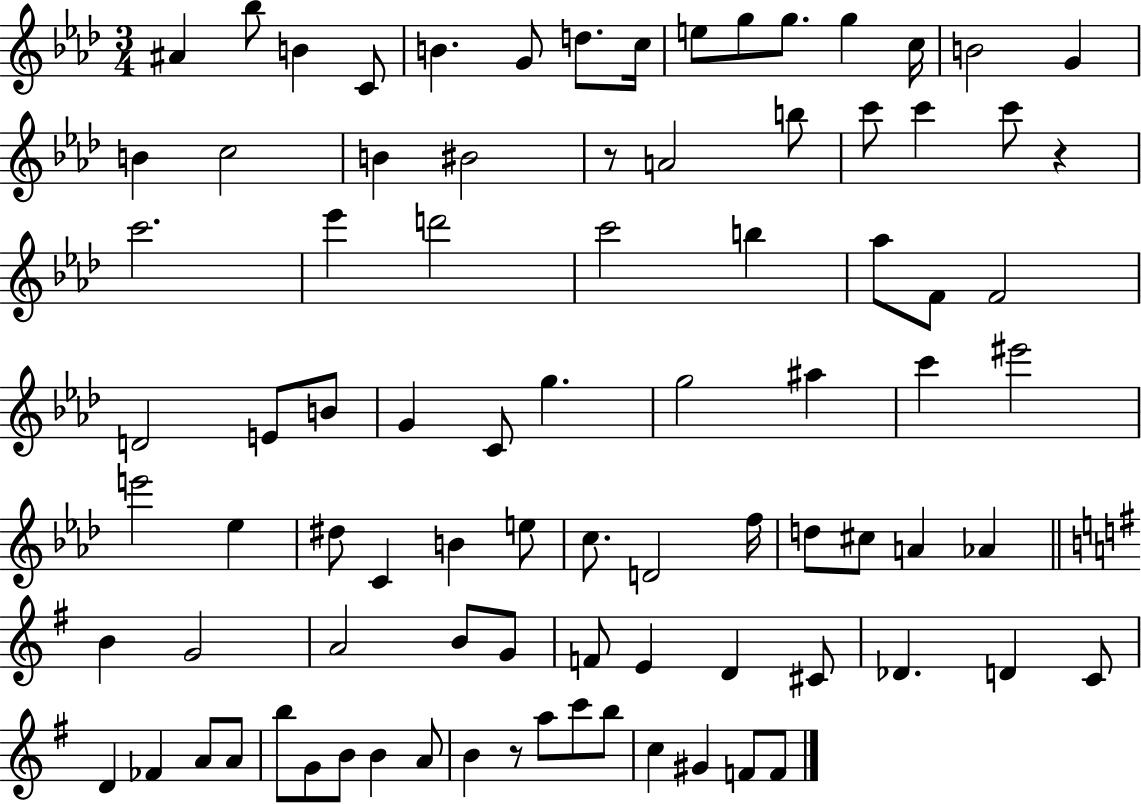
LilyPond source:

{
  \clef treble
  \numericTimeSignature
  \time 3/4
  \key aes \major
  ais'4 bes''8 b'4 c'8 | b'4. g'8 d''8. c''16 | e''8 g''8 g''8. g''4 c''16 | b'2 g'4 | \break b'4 c''2 | b'4 bis'2 | r8 a'2 b''8 | c'''8 c'''4 c'''8 r4 | \break c'''2. | ees'''4 d'''2 | c'''2 b''4 | aes''8 f'8 f'2 | \break d'2 e'8 b'8 | g'4 c'8 g''4. | g''2 ais''4 | c'''4 eis'''2 | \break e'''2 ees''4 | dis''8 c'4 b'4 e''8 | c''8. d'2 f''16 | d''8 cis''8 a'4 aes'4 | \break \bar "||" \break \key g \major b'4 g'2 | a'2 b'8 g'8 | f'8 e'4 d'4 cis'8 | des'4. d'4 c'8 | \break d'4 fes'4 a'8 a'8 | b''8 g'8 b'8 b'4 a'8 | b'4 r8 a''8 c'''8 b''8 | c''4 gis'4 f'8 f'8 | \break \bar "|."
}